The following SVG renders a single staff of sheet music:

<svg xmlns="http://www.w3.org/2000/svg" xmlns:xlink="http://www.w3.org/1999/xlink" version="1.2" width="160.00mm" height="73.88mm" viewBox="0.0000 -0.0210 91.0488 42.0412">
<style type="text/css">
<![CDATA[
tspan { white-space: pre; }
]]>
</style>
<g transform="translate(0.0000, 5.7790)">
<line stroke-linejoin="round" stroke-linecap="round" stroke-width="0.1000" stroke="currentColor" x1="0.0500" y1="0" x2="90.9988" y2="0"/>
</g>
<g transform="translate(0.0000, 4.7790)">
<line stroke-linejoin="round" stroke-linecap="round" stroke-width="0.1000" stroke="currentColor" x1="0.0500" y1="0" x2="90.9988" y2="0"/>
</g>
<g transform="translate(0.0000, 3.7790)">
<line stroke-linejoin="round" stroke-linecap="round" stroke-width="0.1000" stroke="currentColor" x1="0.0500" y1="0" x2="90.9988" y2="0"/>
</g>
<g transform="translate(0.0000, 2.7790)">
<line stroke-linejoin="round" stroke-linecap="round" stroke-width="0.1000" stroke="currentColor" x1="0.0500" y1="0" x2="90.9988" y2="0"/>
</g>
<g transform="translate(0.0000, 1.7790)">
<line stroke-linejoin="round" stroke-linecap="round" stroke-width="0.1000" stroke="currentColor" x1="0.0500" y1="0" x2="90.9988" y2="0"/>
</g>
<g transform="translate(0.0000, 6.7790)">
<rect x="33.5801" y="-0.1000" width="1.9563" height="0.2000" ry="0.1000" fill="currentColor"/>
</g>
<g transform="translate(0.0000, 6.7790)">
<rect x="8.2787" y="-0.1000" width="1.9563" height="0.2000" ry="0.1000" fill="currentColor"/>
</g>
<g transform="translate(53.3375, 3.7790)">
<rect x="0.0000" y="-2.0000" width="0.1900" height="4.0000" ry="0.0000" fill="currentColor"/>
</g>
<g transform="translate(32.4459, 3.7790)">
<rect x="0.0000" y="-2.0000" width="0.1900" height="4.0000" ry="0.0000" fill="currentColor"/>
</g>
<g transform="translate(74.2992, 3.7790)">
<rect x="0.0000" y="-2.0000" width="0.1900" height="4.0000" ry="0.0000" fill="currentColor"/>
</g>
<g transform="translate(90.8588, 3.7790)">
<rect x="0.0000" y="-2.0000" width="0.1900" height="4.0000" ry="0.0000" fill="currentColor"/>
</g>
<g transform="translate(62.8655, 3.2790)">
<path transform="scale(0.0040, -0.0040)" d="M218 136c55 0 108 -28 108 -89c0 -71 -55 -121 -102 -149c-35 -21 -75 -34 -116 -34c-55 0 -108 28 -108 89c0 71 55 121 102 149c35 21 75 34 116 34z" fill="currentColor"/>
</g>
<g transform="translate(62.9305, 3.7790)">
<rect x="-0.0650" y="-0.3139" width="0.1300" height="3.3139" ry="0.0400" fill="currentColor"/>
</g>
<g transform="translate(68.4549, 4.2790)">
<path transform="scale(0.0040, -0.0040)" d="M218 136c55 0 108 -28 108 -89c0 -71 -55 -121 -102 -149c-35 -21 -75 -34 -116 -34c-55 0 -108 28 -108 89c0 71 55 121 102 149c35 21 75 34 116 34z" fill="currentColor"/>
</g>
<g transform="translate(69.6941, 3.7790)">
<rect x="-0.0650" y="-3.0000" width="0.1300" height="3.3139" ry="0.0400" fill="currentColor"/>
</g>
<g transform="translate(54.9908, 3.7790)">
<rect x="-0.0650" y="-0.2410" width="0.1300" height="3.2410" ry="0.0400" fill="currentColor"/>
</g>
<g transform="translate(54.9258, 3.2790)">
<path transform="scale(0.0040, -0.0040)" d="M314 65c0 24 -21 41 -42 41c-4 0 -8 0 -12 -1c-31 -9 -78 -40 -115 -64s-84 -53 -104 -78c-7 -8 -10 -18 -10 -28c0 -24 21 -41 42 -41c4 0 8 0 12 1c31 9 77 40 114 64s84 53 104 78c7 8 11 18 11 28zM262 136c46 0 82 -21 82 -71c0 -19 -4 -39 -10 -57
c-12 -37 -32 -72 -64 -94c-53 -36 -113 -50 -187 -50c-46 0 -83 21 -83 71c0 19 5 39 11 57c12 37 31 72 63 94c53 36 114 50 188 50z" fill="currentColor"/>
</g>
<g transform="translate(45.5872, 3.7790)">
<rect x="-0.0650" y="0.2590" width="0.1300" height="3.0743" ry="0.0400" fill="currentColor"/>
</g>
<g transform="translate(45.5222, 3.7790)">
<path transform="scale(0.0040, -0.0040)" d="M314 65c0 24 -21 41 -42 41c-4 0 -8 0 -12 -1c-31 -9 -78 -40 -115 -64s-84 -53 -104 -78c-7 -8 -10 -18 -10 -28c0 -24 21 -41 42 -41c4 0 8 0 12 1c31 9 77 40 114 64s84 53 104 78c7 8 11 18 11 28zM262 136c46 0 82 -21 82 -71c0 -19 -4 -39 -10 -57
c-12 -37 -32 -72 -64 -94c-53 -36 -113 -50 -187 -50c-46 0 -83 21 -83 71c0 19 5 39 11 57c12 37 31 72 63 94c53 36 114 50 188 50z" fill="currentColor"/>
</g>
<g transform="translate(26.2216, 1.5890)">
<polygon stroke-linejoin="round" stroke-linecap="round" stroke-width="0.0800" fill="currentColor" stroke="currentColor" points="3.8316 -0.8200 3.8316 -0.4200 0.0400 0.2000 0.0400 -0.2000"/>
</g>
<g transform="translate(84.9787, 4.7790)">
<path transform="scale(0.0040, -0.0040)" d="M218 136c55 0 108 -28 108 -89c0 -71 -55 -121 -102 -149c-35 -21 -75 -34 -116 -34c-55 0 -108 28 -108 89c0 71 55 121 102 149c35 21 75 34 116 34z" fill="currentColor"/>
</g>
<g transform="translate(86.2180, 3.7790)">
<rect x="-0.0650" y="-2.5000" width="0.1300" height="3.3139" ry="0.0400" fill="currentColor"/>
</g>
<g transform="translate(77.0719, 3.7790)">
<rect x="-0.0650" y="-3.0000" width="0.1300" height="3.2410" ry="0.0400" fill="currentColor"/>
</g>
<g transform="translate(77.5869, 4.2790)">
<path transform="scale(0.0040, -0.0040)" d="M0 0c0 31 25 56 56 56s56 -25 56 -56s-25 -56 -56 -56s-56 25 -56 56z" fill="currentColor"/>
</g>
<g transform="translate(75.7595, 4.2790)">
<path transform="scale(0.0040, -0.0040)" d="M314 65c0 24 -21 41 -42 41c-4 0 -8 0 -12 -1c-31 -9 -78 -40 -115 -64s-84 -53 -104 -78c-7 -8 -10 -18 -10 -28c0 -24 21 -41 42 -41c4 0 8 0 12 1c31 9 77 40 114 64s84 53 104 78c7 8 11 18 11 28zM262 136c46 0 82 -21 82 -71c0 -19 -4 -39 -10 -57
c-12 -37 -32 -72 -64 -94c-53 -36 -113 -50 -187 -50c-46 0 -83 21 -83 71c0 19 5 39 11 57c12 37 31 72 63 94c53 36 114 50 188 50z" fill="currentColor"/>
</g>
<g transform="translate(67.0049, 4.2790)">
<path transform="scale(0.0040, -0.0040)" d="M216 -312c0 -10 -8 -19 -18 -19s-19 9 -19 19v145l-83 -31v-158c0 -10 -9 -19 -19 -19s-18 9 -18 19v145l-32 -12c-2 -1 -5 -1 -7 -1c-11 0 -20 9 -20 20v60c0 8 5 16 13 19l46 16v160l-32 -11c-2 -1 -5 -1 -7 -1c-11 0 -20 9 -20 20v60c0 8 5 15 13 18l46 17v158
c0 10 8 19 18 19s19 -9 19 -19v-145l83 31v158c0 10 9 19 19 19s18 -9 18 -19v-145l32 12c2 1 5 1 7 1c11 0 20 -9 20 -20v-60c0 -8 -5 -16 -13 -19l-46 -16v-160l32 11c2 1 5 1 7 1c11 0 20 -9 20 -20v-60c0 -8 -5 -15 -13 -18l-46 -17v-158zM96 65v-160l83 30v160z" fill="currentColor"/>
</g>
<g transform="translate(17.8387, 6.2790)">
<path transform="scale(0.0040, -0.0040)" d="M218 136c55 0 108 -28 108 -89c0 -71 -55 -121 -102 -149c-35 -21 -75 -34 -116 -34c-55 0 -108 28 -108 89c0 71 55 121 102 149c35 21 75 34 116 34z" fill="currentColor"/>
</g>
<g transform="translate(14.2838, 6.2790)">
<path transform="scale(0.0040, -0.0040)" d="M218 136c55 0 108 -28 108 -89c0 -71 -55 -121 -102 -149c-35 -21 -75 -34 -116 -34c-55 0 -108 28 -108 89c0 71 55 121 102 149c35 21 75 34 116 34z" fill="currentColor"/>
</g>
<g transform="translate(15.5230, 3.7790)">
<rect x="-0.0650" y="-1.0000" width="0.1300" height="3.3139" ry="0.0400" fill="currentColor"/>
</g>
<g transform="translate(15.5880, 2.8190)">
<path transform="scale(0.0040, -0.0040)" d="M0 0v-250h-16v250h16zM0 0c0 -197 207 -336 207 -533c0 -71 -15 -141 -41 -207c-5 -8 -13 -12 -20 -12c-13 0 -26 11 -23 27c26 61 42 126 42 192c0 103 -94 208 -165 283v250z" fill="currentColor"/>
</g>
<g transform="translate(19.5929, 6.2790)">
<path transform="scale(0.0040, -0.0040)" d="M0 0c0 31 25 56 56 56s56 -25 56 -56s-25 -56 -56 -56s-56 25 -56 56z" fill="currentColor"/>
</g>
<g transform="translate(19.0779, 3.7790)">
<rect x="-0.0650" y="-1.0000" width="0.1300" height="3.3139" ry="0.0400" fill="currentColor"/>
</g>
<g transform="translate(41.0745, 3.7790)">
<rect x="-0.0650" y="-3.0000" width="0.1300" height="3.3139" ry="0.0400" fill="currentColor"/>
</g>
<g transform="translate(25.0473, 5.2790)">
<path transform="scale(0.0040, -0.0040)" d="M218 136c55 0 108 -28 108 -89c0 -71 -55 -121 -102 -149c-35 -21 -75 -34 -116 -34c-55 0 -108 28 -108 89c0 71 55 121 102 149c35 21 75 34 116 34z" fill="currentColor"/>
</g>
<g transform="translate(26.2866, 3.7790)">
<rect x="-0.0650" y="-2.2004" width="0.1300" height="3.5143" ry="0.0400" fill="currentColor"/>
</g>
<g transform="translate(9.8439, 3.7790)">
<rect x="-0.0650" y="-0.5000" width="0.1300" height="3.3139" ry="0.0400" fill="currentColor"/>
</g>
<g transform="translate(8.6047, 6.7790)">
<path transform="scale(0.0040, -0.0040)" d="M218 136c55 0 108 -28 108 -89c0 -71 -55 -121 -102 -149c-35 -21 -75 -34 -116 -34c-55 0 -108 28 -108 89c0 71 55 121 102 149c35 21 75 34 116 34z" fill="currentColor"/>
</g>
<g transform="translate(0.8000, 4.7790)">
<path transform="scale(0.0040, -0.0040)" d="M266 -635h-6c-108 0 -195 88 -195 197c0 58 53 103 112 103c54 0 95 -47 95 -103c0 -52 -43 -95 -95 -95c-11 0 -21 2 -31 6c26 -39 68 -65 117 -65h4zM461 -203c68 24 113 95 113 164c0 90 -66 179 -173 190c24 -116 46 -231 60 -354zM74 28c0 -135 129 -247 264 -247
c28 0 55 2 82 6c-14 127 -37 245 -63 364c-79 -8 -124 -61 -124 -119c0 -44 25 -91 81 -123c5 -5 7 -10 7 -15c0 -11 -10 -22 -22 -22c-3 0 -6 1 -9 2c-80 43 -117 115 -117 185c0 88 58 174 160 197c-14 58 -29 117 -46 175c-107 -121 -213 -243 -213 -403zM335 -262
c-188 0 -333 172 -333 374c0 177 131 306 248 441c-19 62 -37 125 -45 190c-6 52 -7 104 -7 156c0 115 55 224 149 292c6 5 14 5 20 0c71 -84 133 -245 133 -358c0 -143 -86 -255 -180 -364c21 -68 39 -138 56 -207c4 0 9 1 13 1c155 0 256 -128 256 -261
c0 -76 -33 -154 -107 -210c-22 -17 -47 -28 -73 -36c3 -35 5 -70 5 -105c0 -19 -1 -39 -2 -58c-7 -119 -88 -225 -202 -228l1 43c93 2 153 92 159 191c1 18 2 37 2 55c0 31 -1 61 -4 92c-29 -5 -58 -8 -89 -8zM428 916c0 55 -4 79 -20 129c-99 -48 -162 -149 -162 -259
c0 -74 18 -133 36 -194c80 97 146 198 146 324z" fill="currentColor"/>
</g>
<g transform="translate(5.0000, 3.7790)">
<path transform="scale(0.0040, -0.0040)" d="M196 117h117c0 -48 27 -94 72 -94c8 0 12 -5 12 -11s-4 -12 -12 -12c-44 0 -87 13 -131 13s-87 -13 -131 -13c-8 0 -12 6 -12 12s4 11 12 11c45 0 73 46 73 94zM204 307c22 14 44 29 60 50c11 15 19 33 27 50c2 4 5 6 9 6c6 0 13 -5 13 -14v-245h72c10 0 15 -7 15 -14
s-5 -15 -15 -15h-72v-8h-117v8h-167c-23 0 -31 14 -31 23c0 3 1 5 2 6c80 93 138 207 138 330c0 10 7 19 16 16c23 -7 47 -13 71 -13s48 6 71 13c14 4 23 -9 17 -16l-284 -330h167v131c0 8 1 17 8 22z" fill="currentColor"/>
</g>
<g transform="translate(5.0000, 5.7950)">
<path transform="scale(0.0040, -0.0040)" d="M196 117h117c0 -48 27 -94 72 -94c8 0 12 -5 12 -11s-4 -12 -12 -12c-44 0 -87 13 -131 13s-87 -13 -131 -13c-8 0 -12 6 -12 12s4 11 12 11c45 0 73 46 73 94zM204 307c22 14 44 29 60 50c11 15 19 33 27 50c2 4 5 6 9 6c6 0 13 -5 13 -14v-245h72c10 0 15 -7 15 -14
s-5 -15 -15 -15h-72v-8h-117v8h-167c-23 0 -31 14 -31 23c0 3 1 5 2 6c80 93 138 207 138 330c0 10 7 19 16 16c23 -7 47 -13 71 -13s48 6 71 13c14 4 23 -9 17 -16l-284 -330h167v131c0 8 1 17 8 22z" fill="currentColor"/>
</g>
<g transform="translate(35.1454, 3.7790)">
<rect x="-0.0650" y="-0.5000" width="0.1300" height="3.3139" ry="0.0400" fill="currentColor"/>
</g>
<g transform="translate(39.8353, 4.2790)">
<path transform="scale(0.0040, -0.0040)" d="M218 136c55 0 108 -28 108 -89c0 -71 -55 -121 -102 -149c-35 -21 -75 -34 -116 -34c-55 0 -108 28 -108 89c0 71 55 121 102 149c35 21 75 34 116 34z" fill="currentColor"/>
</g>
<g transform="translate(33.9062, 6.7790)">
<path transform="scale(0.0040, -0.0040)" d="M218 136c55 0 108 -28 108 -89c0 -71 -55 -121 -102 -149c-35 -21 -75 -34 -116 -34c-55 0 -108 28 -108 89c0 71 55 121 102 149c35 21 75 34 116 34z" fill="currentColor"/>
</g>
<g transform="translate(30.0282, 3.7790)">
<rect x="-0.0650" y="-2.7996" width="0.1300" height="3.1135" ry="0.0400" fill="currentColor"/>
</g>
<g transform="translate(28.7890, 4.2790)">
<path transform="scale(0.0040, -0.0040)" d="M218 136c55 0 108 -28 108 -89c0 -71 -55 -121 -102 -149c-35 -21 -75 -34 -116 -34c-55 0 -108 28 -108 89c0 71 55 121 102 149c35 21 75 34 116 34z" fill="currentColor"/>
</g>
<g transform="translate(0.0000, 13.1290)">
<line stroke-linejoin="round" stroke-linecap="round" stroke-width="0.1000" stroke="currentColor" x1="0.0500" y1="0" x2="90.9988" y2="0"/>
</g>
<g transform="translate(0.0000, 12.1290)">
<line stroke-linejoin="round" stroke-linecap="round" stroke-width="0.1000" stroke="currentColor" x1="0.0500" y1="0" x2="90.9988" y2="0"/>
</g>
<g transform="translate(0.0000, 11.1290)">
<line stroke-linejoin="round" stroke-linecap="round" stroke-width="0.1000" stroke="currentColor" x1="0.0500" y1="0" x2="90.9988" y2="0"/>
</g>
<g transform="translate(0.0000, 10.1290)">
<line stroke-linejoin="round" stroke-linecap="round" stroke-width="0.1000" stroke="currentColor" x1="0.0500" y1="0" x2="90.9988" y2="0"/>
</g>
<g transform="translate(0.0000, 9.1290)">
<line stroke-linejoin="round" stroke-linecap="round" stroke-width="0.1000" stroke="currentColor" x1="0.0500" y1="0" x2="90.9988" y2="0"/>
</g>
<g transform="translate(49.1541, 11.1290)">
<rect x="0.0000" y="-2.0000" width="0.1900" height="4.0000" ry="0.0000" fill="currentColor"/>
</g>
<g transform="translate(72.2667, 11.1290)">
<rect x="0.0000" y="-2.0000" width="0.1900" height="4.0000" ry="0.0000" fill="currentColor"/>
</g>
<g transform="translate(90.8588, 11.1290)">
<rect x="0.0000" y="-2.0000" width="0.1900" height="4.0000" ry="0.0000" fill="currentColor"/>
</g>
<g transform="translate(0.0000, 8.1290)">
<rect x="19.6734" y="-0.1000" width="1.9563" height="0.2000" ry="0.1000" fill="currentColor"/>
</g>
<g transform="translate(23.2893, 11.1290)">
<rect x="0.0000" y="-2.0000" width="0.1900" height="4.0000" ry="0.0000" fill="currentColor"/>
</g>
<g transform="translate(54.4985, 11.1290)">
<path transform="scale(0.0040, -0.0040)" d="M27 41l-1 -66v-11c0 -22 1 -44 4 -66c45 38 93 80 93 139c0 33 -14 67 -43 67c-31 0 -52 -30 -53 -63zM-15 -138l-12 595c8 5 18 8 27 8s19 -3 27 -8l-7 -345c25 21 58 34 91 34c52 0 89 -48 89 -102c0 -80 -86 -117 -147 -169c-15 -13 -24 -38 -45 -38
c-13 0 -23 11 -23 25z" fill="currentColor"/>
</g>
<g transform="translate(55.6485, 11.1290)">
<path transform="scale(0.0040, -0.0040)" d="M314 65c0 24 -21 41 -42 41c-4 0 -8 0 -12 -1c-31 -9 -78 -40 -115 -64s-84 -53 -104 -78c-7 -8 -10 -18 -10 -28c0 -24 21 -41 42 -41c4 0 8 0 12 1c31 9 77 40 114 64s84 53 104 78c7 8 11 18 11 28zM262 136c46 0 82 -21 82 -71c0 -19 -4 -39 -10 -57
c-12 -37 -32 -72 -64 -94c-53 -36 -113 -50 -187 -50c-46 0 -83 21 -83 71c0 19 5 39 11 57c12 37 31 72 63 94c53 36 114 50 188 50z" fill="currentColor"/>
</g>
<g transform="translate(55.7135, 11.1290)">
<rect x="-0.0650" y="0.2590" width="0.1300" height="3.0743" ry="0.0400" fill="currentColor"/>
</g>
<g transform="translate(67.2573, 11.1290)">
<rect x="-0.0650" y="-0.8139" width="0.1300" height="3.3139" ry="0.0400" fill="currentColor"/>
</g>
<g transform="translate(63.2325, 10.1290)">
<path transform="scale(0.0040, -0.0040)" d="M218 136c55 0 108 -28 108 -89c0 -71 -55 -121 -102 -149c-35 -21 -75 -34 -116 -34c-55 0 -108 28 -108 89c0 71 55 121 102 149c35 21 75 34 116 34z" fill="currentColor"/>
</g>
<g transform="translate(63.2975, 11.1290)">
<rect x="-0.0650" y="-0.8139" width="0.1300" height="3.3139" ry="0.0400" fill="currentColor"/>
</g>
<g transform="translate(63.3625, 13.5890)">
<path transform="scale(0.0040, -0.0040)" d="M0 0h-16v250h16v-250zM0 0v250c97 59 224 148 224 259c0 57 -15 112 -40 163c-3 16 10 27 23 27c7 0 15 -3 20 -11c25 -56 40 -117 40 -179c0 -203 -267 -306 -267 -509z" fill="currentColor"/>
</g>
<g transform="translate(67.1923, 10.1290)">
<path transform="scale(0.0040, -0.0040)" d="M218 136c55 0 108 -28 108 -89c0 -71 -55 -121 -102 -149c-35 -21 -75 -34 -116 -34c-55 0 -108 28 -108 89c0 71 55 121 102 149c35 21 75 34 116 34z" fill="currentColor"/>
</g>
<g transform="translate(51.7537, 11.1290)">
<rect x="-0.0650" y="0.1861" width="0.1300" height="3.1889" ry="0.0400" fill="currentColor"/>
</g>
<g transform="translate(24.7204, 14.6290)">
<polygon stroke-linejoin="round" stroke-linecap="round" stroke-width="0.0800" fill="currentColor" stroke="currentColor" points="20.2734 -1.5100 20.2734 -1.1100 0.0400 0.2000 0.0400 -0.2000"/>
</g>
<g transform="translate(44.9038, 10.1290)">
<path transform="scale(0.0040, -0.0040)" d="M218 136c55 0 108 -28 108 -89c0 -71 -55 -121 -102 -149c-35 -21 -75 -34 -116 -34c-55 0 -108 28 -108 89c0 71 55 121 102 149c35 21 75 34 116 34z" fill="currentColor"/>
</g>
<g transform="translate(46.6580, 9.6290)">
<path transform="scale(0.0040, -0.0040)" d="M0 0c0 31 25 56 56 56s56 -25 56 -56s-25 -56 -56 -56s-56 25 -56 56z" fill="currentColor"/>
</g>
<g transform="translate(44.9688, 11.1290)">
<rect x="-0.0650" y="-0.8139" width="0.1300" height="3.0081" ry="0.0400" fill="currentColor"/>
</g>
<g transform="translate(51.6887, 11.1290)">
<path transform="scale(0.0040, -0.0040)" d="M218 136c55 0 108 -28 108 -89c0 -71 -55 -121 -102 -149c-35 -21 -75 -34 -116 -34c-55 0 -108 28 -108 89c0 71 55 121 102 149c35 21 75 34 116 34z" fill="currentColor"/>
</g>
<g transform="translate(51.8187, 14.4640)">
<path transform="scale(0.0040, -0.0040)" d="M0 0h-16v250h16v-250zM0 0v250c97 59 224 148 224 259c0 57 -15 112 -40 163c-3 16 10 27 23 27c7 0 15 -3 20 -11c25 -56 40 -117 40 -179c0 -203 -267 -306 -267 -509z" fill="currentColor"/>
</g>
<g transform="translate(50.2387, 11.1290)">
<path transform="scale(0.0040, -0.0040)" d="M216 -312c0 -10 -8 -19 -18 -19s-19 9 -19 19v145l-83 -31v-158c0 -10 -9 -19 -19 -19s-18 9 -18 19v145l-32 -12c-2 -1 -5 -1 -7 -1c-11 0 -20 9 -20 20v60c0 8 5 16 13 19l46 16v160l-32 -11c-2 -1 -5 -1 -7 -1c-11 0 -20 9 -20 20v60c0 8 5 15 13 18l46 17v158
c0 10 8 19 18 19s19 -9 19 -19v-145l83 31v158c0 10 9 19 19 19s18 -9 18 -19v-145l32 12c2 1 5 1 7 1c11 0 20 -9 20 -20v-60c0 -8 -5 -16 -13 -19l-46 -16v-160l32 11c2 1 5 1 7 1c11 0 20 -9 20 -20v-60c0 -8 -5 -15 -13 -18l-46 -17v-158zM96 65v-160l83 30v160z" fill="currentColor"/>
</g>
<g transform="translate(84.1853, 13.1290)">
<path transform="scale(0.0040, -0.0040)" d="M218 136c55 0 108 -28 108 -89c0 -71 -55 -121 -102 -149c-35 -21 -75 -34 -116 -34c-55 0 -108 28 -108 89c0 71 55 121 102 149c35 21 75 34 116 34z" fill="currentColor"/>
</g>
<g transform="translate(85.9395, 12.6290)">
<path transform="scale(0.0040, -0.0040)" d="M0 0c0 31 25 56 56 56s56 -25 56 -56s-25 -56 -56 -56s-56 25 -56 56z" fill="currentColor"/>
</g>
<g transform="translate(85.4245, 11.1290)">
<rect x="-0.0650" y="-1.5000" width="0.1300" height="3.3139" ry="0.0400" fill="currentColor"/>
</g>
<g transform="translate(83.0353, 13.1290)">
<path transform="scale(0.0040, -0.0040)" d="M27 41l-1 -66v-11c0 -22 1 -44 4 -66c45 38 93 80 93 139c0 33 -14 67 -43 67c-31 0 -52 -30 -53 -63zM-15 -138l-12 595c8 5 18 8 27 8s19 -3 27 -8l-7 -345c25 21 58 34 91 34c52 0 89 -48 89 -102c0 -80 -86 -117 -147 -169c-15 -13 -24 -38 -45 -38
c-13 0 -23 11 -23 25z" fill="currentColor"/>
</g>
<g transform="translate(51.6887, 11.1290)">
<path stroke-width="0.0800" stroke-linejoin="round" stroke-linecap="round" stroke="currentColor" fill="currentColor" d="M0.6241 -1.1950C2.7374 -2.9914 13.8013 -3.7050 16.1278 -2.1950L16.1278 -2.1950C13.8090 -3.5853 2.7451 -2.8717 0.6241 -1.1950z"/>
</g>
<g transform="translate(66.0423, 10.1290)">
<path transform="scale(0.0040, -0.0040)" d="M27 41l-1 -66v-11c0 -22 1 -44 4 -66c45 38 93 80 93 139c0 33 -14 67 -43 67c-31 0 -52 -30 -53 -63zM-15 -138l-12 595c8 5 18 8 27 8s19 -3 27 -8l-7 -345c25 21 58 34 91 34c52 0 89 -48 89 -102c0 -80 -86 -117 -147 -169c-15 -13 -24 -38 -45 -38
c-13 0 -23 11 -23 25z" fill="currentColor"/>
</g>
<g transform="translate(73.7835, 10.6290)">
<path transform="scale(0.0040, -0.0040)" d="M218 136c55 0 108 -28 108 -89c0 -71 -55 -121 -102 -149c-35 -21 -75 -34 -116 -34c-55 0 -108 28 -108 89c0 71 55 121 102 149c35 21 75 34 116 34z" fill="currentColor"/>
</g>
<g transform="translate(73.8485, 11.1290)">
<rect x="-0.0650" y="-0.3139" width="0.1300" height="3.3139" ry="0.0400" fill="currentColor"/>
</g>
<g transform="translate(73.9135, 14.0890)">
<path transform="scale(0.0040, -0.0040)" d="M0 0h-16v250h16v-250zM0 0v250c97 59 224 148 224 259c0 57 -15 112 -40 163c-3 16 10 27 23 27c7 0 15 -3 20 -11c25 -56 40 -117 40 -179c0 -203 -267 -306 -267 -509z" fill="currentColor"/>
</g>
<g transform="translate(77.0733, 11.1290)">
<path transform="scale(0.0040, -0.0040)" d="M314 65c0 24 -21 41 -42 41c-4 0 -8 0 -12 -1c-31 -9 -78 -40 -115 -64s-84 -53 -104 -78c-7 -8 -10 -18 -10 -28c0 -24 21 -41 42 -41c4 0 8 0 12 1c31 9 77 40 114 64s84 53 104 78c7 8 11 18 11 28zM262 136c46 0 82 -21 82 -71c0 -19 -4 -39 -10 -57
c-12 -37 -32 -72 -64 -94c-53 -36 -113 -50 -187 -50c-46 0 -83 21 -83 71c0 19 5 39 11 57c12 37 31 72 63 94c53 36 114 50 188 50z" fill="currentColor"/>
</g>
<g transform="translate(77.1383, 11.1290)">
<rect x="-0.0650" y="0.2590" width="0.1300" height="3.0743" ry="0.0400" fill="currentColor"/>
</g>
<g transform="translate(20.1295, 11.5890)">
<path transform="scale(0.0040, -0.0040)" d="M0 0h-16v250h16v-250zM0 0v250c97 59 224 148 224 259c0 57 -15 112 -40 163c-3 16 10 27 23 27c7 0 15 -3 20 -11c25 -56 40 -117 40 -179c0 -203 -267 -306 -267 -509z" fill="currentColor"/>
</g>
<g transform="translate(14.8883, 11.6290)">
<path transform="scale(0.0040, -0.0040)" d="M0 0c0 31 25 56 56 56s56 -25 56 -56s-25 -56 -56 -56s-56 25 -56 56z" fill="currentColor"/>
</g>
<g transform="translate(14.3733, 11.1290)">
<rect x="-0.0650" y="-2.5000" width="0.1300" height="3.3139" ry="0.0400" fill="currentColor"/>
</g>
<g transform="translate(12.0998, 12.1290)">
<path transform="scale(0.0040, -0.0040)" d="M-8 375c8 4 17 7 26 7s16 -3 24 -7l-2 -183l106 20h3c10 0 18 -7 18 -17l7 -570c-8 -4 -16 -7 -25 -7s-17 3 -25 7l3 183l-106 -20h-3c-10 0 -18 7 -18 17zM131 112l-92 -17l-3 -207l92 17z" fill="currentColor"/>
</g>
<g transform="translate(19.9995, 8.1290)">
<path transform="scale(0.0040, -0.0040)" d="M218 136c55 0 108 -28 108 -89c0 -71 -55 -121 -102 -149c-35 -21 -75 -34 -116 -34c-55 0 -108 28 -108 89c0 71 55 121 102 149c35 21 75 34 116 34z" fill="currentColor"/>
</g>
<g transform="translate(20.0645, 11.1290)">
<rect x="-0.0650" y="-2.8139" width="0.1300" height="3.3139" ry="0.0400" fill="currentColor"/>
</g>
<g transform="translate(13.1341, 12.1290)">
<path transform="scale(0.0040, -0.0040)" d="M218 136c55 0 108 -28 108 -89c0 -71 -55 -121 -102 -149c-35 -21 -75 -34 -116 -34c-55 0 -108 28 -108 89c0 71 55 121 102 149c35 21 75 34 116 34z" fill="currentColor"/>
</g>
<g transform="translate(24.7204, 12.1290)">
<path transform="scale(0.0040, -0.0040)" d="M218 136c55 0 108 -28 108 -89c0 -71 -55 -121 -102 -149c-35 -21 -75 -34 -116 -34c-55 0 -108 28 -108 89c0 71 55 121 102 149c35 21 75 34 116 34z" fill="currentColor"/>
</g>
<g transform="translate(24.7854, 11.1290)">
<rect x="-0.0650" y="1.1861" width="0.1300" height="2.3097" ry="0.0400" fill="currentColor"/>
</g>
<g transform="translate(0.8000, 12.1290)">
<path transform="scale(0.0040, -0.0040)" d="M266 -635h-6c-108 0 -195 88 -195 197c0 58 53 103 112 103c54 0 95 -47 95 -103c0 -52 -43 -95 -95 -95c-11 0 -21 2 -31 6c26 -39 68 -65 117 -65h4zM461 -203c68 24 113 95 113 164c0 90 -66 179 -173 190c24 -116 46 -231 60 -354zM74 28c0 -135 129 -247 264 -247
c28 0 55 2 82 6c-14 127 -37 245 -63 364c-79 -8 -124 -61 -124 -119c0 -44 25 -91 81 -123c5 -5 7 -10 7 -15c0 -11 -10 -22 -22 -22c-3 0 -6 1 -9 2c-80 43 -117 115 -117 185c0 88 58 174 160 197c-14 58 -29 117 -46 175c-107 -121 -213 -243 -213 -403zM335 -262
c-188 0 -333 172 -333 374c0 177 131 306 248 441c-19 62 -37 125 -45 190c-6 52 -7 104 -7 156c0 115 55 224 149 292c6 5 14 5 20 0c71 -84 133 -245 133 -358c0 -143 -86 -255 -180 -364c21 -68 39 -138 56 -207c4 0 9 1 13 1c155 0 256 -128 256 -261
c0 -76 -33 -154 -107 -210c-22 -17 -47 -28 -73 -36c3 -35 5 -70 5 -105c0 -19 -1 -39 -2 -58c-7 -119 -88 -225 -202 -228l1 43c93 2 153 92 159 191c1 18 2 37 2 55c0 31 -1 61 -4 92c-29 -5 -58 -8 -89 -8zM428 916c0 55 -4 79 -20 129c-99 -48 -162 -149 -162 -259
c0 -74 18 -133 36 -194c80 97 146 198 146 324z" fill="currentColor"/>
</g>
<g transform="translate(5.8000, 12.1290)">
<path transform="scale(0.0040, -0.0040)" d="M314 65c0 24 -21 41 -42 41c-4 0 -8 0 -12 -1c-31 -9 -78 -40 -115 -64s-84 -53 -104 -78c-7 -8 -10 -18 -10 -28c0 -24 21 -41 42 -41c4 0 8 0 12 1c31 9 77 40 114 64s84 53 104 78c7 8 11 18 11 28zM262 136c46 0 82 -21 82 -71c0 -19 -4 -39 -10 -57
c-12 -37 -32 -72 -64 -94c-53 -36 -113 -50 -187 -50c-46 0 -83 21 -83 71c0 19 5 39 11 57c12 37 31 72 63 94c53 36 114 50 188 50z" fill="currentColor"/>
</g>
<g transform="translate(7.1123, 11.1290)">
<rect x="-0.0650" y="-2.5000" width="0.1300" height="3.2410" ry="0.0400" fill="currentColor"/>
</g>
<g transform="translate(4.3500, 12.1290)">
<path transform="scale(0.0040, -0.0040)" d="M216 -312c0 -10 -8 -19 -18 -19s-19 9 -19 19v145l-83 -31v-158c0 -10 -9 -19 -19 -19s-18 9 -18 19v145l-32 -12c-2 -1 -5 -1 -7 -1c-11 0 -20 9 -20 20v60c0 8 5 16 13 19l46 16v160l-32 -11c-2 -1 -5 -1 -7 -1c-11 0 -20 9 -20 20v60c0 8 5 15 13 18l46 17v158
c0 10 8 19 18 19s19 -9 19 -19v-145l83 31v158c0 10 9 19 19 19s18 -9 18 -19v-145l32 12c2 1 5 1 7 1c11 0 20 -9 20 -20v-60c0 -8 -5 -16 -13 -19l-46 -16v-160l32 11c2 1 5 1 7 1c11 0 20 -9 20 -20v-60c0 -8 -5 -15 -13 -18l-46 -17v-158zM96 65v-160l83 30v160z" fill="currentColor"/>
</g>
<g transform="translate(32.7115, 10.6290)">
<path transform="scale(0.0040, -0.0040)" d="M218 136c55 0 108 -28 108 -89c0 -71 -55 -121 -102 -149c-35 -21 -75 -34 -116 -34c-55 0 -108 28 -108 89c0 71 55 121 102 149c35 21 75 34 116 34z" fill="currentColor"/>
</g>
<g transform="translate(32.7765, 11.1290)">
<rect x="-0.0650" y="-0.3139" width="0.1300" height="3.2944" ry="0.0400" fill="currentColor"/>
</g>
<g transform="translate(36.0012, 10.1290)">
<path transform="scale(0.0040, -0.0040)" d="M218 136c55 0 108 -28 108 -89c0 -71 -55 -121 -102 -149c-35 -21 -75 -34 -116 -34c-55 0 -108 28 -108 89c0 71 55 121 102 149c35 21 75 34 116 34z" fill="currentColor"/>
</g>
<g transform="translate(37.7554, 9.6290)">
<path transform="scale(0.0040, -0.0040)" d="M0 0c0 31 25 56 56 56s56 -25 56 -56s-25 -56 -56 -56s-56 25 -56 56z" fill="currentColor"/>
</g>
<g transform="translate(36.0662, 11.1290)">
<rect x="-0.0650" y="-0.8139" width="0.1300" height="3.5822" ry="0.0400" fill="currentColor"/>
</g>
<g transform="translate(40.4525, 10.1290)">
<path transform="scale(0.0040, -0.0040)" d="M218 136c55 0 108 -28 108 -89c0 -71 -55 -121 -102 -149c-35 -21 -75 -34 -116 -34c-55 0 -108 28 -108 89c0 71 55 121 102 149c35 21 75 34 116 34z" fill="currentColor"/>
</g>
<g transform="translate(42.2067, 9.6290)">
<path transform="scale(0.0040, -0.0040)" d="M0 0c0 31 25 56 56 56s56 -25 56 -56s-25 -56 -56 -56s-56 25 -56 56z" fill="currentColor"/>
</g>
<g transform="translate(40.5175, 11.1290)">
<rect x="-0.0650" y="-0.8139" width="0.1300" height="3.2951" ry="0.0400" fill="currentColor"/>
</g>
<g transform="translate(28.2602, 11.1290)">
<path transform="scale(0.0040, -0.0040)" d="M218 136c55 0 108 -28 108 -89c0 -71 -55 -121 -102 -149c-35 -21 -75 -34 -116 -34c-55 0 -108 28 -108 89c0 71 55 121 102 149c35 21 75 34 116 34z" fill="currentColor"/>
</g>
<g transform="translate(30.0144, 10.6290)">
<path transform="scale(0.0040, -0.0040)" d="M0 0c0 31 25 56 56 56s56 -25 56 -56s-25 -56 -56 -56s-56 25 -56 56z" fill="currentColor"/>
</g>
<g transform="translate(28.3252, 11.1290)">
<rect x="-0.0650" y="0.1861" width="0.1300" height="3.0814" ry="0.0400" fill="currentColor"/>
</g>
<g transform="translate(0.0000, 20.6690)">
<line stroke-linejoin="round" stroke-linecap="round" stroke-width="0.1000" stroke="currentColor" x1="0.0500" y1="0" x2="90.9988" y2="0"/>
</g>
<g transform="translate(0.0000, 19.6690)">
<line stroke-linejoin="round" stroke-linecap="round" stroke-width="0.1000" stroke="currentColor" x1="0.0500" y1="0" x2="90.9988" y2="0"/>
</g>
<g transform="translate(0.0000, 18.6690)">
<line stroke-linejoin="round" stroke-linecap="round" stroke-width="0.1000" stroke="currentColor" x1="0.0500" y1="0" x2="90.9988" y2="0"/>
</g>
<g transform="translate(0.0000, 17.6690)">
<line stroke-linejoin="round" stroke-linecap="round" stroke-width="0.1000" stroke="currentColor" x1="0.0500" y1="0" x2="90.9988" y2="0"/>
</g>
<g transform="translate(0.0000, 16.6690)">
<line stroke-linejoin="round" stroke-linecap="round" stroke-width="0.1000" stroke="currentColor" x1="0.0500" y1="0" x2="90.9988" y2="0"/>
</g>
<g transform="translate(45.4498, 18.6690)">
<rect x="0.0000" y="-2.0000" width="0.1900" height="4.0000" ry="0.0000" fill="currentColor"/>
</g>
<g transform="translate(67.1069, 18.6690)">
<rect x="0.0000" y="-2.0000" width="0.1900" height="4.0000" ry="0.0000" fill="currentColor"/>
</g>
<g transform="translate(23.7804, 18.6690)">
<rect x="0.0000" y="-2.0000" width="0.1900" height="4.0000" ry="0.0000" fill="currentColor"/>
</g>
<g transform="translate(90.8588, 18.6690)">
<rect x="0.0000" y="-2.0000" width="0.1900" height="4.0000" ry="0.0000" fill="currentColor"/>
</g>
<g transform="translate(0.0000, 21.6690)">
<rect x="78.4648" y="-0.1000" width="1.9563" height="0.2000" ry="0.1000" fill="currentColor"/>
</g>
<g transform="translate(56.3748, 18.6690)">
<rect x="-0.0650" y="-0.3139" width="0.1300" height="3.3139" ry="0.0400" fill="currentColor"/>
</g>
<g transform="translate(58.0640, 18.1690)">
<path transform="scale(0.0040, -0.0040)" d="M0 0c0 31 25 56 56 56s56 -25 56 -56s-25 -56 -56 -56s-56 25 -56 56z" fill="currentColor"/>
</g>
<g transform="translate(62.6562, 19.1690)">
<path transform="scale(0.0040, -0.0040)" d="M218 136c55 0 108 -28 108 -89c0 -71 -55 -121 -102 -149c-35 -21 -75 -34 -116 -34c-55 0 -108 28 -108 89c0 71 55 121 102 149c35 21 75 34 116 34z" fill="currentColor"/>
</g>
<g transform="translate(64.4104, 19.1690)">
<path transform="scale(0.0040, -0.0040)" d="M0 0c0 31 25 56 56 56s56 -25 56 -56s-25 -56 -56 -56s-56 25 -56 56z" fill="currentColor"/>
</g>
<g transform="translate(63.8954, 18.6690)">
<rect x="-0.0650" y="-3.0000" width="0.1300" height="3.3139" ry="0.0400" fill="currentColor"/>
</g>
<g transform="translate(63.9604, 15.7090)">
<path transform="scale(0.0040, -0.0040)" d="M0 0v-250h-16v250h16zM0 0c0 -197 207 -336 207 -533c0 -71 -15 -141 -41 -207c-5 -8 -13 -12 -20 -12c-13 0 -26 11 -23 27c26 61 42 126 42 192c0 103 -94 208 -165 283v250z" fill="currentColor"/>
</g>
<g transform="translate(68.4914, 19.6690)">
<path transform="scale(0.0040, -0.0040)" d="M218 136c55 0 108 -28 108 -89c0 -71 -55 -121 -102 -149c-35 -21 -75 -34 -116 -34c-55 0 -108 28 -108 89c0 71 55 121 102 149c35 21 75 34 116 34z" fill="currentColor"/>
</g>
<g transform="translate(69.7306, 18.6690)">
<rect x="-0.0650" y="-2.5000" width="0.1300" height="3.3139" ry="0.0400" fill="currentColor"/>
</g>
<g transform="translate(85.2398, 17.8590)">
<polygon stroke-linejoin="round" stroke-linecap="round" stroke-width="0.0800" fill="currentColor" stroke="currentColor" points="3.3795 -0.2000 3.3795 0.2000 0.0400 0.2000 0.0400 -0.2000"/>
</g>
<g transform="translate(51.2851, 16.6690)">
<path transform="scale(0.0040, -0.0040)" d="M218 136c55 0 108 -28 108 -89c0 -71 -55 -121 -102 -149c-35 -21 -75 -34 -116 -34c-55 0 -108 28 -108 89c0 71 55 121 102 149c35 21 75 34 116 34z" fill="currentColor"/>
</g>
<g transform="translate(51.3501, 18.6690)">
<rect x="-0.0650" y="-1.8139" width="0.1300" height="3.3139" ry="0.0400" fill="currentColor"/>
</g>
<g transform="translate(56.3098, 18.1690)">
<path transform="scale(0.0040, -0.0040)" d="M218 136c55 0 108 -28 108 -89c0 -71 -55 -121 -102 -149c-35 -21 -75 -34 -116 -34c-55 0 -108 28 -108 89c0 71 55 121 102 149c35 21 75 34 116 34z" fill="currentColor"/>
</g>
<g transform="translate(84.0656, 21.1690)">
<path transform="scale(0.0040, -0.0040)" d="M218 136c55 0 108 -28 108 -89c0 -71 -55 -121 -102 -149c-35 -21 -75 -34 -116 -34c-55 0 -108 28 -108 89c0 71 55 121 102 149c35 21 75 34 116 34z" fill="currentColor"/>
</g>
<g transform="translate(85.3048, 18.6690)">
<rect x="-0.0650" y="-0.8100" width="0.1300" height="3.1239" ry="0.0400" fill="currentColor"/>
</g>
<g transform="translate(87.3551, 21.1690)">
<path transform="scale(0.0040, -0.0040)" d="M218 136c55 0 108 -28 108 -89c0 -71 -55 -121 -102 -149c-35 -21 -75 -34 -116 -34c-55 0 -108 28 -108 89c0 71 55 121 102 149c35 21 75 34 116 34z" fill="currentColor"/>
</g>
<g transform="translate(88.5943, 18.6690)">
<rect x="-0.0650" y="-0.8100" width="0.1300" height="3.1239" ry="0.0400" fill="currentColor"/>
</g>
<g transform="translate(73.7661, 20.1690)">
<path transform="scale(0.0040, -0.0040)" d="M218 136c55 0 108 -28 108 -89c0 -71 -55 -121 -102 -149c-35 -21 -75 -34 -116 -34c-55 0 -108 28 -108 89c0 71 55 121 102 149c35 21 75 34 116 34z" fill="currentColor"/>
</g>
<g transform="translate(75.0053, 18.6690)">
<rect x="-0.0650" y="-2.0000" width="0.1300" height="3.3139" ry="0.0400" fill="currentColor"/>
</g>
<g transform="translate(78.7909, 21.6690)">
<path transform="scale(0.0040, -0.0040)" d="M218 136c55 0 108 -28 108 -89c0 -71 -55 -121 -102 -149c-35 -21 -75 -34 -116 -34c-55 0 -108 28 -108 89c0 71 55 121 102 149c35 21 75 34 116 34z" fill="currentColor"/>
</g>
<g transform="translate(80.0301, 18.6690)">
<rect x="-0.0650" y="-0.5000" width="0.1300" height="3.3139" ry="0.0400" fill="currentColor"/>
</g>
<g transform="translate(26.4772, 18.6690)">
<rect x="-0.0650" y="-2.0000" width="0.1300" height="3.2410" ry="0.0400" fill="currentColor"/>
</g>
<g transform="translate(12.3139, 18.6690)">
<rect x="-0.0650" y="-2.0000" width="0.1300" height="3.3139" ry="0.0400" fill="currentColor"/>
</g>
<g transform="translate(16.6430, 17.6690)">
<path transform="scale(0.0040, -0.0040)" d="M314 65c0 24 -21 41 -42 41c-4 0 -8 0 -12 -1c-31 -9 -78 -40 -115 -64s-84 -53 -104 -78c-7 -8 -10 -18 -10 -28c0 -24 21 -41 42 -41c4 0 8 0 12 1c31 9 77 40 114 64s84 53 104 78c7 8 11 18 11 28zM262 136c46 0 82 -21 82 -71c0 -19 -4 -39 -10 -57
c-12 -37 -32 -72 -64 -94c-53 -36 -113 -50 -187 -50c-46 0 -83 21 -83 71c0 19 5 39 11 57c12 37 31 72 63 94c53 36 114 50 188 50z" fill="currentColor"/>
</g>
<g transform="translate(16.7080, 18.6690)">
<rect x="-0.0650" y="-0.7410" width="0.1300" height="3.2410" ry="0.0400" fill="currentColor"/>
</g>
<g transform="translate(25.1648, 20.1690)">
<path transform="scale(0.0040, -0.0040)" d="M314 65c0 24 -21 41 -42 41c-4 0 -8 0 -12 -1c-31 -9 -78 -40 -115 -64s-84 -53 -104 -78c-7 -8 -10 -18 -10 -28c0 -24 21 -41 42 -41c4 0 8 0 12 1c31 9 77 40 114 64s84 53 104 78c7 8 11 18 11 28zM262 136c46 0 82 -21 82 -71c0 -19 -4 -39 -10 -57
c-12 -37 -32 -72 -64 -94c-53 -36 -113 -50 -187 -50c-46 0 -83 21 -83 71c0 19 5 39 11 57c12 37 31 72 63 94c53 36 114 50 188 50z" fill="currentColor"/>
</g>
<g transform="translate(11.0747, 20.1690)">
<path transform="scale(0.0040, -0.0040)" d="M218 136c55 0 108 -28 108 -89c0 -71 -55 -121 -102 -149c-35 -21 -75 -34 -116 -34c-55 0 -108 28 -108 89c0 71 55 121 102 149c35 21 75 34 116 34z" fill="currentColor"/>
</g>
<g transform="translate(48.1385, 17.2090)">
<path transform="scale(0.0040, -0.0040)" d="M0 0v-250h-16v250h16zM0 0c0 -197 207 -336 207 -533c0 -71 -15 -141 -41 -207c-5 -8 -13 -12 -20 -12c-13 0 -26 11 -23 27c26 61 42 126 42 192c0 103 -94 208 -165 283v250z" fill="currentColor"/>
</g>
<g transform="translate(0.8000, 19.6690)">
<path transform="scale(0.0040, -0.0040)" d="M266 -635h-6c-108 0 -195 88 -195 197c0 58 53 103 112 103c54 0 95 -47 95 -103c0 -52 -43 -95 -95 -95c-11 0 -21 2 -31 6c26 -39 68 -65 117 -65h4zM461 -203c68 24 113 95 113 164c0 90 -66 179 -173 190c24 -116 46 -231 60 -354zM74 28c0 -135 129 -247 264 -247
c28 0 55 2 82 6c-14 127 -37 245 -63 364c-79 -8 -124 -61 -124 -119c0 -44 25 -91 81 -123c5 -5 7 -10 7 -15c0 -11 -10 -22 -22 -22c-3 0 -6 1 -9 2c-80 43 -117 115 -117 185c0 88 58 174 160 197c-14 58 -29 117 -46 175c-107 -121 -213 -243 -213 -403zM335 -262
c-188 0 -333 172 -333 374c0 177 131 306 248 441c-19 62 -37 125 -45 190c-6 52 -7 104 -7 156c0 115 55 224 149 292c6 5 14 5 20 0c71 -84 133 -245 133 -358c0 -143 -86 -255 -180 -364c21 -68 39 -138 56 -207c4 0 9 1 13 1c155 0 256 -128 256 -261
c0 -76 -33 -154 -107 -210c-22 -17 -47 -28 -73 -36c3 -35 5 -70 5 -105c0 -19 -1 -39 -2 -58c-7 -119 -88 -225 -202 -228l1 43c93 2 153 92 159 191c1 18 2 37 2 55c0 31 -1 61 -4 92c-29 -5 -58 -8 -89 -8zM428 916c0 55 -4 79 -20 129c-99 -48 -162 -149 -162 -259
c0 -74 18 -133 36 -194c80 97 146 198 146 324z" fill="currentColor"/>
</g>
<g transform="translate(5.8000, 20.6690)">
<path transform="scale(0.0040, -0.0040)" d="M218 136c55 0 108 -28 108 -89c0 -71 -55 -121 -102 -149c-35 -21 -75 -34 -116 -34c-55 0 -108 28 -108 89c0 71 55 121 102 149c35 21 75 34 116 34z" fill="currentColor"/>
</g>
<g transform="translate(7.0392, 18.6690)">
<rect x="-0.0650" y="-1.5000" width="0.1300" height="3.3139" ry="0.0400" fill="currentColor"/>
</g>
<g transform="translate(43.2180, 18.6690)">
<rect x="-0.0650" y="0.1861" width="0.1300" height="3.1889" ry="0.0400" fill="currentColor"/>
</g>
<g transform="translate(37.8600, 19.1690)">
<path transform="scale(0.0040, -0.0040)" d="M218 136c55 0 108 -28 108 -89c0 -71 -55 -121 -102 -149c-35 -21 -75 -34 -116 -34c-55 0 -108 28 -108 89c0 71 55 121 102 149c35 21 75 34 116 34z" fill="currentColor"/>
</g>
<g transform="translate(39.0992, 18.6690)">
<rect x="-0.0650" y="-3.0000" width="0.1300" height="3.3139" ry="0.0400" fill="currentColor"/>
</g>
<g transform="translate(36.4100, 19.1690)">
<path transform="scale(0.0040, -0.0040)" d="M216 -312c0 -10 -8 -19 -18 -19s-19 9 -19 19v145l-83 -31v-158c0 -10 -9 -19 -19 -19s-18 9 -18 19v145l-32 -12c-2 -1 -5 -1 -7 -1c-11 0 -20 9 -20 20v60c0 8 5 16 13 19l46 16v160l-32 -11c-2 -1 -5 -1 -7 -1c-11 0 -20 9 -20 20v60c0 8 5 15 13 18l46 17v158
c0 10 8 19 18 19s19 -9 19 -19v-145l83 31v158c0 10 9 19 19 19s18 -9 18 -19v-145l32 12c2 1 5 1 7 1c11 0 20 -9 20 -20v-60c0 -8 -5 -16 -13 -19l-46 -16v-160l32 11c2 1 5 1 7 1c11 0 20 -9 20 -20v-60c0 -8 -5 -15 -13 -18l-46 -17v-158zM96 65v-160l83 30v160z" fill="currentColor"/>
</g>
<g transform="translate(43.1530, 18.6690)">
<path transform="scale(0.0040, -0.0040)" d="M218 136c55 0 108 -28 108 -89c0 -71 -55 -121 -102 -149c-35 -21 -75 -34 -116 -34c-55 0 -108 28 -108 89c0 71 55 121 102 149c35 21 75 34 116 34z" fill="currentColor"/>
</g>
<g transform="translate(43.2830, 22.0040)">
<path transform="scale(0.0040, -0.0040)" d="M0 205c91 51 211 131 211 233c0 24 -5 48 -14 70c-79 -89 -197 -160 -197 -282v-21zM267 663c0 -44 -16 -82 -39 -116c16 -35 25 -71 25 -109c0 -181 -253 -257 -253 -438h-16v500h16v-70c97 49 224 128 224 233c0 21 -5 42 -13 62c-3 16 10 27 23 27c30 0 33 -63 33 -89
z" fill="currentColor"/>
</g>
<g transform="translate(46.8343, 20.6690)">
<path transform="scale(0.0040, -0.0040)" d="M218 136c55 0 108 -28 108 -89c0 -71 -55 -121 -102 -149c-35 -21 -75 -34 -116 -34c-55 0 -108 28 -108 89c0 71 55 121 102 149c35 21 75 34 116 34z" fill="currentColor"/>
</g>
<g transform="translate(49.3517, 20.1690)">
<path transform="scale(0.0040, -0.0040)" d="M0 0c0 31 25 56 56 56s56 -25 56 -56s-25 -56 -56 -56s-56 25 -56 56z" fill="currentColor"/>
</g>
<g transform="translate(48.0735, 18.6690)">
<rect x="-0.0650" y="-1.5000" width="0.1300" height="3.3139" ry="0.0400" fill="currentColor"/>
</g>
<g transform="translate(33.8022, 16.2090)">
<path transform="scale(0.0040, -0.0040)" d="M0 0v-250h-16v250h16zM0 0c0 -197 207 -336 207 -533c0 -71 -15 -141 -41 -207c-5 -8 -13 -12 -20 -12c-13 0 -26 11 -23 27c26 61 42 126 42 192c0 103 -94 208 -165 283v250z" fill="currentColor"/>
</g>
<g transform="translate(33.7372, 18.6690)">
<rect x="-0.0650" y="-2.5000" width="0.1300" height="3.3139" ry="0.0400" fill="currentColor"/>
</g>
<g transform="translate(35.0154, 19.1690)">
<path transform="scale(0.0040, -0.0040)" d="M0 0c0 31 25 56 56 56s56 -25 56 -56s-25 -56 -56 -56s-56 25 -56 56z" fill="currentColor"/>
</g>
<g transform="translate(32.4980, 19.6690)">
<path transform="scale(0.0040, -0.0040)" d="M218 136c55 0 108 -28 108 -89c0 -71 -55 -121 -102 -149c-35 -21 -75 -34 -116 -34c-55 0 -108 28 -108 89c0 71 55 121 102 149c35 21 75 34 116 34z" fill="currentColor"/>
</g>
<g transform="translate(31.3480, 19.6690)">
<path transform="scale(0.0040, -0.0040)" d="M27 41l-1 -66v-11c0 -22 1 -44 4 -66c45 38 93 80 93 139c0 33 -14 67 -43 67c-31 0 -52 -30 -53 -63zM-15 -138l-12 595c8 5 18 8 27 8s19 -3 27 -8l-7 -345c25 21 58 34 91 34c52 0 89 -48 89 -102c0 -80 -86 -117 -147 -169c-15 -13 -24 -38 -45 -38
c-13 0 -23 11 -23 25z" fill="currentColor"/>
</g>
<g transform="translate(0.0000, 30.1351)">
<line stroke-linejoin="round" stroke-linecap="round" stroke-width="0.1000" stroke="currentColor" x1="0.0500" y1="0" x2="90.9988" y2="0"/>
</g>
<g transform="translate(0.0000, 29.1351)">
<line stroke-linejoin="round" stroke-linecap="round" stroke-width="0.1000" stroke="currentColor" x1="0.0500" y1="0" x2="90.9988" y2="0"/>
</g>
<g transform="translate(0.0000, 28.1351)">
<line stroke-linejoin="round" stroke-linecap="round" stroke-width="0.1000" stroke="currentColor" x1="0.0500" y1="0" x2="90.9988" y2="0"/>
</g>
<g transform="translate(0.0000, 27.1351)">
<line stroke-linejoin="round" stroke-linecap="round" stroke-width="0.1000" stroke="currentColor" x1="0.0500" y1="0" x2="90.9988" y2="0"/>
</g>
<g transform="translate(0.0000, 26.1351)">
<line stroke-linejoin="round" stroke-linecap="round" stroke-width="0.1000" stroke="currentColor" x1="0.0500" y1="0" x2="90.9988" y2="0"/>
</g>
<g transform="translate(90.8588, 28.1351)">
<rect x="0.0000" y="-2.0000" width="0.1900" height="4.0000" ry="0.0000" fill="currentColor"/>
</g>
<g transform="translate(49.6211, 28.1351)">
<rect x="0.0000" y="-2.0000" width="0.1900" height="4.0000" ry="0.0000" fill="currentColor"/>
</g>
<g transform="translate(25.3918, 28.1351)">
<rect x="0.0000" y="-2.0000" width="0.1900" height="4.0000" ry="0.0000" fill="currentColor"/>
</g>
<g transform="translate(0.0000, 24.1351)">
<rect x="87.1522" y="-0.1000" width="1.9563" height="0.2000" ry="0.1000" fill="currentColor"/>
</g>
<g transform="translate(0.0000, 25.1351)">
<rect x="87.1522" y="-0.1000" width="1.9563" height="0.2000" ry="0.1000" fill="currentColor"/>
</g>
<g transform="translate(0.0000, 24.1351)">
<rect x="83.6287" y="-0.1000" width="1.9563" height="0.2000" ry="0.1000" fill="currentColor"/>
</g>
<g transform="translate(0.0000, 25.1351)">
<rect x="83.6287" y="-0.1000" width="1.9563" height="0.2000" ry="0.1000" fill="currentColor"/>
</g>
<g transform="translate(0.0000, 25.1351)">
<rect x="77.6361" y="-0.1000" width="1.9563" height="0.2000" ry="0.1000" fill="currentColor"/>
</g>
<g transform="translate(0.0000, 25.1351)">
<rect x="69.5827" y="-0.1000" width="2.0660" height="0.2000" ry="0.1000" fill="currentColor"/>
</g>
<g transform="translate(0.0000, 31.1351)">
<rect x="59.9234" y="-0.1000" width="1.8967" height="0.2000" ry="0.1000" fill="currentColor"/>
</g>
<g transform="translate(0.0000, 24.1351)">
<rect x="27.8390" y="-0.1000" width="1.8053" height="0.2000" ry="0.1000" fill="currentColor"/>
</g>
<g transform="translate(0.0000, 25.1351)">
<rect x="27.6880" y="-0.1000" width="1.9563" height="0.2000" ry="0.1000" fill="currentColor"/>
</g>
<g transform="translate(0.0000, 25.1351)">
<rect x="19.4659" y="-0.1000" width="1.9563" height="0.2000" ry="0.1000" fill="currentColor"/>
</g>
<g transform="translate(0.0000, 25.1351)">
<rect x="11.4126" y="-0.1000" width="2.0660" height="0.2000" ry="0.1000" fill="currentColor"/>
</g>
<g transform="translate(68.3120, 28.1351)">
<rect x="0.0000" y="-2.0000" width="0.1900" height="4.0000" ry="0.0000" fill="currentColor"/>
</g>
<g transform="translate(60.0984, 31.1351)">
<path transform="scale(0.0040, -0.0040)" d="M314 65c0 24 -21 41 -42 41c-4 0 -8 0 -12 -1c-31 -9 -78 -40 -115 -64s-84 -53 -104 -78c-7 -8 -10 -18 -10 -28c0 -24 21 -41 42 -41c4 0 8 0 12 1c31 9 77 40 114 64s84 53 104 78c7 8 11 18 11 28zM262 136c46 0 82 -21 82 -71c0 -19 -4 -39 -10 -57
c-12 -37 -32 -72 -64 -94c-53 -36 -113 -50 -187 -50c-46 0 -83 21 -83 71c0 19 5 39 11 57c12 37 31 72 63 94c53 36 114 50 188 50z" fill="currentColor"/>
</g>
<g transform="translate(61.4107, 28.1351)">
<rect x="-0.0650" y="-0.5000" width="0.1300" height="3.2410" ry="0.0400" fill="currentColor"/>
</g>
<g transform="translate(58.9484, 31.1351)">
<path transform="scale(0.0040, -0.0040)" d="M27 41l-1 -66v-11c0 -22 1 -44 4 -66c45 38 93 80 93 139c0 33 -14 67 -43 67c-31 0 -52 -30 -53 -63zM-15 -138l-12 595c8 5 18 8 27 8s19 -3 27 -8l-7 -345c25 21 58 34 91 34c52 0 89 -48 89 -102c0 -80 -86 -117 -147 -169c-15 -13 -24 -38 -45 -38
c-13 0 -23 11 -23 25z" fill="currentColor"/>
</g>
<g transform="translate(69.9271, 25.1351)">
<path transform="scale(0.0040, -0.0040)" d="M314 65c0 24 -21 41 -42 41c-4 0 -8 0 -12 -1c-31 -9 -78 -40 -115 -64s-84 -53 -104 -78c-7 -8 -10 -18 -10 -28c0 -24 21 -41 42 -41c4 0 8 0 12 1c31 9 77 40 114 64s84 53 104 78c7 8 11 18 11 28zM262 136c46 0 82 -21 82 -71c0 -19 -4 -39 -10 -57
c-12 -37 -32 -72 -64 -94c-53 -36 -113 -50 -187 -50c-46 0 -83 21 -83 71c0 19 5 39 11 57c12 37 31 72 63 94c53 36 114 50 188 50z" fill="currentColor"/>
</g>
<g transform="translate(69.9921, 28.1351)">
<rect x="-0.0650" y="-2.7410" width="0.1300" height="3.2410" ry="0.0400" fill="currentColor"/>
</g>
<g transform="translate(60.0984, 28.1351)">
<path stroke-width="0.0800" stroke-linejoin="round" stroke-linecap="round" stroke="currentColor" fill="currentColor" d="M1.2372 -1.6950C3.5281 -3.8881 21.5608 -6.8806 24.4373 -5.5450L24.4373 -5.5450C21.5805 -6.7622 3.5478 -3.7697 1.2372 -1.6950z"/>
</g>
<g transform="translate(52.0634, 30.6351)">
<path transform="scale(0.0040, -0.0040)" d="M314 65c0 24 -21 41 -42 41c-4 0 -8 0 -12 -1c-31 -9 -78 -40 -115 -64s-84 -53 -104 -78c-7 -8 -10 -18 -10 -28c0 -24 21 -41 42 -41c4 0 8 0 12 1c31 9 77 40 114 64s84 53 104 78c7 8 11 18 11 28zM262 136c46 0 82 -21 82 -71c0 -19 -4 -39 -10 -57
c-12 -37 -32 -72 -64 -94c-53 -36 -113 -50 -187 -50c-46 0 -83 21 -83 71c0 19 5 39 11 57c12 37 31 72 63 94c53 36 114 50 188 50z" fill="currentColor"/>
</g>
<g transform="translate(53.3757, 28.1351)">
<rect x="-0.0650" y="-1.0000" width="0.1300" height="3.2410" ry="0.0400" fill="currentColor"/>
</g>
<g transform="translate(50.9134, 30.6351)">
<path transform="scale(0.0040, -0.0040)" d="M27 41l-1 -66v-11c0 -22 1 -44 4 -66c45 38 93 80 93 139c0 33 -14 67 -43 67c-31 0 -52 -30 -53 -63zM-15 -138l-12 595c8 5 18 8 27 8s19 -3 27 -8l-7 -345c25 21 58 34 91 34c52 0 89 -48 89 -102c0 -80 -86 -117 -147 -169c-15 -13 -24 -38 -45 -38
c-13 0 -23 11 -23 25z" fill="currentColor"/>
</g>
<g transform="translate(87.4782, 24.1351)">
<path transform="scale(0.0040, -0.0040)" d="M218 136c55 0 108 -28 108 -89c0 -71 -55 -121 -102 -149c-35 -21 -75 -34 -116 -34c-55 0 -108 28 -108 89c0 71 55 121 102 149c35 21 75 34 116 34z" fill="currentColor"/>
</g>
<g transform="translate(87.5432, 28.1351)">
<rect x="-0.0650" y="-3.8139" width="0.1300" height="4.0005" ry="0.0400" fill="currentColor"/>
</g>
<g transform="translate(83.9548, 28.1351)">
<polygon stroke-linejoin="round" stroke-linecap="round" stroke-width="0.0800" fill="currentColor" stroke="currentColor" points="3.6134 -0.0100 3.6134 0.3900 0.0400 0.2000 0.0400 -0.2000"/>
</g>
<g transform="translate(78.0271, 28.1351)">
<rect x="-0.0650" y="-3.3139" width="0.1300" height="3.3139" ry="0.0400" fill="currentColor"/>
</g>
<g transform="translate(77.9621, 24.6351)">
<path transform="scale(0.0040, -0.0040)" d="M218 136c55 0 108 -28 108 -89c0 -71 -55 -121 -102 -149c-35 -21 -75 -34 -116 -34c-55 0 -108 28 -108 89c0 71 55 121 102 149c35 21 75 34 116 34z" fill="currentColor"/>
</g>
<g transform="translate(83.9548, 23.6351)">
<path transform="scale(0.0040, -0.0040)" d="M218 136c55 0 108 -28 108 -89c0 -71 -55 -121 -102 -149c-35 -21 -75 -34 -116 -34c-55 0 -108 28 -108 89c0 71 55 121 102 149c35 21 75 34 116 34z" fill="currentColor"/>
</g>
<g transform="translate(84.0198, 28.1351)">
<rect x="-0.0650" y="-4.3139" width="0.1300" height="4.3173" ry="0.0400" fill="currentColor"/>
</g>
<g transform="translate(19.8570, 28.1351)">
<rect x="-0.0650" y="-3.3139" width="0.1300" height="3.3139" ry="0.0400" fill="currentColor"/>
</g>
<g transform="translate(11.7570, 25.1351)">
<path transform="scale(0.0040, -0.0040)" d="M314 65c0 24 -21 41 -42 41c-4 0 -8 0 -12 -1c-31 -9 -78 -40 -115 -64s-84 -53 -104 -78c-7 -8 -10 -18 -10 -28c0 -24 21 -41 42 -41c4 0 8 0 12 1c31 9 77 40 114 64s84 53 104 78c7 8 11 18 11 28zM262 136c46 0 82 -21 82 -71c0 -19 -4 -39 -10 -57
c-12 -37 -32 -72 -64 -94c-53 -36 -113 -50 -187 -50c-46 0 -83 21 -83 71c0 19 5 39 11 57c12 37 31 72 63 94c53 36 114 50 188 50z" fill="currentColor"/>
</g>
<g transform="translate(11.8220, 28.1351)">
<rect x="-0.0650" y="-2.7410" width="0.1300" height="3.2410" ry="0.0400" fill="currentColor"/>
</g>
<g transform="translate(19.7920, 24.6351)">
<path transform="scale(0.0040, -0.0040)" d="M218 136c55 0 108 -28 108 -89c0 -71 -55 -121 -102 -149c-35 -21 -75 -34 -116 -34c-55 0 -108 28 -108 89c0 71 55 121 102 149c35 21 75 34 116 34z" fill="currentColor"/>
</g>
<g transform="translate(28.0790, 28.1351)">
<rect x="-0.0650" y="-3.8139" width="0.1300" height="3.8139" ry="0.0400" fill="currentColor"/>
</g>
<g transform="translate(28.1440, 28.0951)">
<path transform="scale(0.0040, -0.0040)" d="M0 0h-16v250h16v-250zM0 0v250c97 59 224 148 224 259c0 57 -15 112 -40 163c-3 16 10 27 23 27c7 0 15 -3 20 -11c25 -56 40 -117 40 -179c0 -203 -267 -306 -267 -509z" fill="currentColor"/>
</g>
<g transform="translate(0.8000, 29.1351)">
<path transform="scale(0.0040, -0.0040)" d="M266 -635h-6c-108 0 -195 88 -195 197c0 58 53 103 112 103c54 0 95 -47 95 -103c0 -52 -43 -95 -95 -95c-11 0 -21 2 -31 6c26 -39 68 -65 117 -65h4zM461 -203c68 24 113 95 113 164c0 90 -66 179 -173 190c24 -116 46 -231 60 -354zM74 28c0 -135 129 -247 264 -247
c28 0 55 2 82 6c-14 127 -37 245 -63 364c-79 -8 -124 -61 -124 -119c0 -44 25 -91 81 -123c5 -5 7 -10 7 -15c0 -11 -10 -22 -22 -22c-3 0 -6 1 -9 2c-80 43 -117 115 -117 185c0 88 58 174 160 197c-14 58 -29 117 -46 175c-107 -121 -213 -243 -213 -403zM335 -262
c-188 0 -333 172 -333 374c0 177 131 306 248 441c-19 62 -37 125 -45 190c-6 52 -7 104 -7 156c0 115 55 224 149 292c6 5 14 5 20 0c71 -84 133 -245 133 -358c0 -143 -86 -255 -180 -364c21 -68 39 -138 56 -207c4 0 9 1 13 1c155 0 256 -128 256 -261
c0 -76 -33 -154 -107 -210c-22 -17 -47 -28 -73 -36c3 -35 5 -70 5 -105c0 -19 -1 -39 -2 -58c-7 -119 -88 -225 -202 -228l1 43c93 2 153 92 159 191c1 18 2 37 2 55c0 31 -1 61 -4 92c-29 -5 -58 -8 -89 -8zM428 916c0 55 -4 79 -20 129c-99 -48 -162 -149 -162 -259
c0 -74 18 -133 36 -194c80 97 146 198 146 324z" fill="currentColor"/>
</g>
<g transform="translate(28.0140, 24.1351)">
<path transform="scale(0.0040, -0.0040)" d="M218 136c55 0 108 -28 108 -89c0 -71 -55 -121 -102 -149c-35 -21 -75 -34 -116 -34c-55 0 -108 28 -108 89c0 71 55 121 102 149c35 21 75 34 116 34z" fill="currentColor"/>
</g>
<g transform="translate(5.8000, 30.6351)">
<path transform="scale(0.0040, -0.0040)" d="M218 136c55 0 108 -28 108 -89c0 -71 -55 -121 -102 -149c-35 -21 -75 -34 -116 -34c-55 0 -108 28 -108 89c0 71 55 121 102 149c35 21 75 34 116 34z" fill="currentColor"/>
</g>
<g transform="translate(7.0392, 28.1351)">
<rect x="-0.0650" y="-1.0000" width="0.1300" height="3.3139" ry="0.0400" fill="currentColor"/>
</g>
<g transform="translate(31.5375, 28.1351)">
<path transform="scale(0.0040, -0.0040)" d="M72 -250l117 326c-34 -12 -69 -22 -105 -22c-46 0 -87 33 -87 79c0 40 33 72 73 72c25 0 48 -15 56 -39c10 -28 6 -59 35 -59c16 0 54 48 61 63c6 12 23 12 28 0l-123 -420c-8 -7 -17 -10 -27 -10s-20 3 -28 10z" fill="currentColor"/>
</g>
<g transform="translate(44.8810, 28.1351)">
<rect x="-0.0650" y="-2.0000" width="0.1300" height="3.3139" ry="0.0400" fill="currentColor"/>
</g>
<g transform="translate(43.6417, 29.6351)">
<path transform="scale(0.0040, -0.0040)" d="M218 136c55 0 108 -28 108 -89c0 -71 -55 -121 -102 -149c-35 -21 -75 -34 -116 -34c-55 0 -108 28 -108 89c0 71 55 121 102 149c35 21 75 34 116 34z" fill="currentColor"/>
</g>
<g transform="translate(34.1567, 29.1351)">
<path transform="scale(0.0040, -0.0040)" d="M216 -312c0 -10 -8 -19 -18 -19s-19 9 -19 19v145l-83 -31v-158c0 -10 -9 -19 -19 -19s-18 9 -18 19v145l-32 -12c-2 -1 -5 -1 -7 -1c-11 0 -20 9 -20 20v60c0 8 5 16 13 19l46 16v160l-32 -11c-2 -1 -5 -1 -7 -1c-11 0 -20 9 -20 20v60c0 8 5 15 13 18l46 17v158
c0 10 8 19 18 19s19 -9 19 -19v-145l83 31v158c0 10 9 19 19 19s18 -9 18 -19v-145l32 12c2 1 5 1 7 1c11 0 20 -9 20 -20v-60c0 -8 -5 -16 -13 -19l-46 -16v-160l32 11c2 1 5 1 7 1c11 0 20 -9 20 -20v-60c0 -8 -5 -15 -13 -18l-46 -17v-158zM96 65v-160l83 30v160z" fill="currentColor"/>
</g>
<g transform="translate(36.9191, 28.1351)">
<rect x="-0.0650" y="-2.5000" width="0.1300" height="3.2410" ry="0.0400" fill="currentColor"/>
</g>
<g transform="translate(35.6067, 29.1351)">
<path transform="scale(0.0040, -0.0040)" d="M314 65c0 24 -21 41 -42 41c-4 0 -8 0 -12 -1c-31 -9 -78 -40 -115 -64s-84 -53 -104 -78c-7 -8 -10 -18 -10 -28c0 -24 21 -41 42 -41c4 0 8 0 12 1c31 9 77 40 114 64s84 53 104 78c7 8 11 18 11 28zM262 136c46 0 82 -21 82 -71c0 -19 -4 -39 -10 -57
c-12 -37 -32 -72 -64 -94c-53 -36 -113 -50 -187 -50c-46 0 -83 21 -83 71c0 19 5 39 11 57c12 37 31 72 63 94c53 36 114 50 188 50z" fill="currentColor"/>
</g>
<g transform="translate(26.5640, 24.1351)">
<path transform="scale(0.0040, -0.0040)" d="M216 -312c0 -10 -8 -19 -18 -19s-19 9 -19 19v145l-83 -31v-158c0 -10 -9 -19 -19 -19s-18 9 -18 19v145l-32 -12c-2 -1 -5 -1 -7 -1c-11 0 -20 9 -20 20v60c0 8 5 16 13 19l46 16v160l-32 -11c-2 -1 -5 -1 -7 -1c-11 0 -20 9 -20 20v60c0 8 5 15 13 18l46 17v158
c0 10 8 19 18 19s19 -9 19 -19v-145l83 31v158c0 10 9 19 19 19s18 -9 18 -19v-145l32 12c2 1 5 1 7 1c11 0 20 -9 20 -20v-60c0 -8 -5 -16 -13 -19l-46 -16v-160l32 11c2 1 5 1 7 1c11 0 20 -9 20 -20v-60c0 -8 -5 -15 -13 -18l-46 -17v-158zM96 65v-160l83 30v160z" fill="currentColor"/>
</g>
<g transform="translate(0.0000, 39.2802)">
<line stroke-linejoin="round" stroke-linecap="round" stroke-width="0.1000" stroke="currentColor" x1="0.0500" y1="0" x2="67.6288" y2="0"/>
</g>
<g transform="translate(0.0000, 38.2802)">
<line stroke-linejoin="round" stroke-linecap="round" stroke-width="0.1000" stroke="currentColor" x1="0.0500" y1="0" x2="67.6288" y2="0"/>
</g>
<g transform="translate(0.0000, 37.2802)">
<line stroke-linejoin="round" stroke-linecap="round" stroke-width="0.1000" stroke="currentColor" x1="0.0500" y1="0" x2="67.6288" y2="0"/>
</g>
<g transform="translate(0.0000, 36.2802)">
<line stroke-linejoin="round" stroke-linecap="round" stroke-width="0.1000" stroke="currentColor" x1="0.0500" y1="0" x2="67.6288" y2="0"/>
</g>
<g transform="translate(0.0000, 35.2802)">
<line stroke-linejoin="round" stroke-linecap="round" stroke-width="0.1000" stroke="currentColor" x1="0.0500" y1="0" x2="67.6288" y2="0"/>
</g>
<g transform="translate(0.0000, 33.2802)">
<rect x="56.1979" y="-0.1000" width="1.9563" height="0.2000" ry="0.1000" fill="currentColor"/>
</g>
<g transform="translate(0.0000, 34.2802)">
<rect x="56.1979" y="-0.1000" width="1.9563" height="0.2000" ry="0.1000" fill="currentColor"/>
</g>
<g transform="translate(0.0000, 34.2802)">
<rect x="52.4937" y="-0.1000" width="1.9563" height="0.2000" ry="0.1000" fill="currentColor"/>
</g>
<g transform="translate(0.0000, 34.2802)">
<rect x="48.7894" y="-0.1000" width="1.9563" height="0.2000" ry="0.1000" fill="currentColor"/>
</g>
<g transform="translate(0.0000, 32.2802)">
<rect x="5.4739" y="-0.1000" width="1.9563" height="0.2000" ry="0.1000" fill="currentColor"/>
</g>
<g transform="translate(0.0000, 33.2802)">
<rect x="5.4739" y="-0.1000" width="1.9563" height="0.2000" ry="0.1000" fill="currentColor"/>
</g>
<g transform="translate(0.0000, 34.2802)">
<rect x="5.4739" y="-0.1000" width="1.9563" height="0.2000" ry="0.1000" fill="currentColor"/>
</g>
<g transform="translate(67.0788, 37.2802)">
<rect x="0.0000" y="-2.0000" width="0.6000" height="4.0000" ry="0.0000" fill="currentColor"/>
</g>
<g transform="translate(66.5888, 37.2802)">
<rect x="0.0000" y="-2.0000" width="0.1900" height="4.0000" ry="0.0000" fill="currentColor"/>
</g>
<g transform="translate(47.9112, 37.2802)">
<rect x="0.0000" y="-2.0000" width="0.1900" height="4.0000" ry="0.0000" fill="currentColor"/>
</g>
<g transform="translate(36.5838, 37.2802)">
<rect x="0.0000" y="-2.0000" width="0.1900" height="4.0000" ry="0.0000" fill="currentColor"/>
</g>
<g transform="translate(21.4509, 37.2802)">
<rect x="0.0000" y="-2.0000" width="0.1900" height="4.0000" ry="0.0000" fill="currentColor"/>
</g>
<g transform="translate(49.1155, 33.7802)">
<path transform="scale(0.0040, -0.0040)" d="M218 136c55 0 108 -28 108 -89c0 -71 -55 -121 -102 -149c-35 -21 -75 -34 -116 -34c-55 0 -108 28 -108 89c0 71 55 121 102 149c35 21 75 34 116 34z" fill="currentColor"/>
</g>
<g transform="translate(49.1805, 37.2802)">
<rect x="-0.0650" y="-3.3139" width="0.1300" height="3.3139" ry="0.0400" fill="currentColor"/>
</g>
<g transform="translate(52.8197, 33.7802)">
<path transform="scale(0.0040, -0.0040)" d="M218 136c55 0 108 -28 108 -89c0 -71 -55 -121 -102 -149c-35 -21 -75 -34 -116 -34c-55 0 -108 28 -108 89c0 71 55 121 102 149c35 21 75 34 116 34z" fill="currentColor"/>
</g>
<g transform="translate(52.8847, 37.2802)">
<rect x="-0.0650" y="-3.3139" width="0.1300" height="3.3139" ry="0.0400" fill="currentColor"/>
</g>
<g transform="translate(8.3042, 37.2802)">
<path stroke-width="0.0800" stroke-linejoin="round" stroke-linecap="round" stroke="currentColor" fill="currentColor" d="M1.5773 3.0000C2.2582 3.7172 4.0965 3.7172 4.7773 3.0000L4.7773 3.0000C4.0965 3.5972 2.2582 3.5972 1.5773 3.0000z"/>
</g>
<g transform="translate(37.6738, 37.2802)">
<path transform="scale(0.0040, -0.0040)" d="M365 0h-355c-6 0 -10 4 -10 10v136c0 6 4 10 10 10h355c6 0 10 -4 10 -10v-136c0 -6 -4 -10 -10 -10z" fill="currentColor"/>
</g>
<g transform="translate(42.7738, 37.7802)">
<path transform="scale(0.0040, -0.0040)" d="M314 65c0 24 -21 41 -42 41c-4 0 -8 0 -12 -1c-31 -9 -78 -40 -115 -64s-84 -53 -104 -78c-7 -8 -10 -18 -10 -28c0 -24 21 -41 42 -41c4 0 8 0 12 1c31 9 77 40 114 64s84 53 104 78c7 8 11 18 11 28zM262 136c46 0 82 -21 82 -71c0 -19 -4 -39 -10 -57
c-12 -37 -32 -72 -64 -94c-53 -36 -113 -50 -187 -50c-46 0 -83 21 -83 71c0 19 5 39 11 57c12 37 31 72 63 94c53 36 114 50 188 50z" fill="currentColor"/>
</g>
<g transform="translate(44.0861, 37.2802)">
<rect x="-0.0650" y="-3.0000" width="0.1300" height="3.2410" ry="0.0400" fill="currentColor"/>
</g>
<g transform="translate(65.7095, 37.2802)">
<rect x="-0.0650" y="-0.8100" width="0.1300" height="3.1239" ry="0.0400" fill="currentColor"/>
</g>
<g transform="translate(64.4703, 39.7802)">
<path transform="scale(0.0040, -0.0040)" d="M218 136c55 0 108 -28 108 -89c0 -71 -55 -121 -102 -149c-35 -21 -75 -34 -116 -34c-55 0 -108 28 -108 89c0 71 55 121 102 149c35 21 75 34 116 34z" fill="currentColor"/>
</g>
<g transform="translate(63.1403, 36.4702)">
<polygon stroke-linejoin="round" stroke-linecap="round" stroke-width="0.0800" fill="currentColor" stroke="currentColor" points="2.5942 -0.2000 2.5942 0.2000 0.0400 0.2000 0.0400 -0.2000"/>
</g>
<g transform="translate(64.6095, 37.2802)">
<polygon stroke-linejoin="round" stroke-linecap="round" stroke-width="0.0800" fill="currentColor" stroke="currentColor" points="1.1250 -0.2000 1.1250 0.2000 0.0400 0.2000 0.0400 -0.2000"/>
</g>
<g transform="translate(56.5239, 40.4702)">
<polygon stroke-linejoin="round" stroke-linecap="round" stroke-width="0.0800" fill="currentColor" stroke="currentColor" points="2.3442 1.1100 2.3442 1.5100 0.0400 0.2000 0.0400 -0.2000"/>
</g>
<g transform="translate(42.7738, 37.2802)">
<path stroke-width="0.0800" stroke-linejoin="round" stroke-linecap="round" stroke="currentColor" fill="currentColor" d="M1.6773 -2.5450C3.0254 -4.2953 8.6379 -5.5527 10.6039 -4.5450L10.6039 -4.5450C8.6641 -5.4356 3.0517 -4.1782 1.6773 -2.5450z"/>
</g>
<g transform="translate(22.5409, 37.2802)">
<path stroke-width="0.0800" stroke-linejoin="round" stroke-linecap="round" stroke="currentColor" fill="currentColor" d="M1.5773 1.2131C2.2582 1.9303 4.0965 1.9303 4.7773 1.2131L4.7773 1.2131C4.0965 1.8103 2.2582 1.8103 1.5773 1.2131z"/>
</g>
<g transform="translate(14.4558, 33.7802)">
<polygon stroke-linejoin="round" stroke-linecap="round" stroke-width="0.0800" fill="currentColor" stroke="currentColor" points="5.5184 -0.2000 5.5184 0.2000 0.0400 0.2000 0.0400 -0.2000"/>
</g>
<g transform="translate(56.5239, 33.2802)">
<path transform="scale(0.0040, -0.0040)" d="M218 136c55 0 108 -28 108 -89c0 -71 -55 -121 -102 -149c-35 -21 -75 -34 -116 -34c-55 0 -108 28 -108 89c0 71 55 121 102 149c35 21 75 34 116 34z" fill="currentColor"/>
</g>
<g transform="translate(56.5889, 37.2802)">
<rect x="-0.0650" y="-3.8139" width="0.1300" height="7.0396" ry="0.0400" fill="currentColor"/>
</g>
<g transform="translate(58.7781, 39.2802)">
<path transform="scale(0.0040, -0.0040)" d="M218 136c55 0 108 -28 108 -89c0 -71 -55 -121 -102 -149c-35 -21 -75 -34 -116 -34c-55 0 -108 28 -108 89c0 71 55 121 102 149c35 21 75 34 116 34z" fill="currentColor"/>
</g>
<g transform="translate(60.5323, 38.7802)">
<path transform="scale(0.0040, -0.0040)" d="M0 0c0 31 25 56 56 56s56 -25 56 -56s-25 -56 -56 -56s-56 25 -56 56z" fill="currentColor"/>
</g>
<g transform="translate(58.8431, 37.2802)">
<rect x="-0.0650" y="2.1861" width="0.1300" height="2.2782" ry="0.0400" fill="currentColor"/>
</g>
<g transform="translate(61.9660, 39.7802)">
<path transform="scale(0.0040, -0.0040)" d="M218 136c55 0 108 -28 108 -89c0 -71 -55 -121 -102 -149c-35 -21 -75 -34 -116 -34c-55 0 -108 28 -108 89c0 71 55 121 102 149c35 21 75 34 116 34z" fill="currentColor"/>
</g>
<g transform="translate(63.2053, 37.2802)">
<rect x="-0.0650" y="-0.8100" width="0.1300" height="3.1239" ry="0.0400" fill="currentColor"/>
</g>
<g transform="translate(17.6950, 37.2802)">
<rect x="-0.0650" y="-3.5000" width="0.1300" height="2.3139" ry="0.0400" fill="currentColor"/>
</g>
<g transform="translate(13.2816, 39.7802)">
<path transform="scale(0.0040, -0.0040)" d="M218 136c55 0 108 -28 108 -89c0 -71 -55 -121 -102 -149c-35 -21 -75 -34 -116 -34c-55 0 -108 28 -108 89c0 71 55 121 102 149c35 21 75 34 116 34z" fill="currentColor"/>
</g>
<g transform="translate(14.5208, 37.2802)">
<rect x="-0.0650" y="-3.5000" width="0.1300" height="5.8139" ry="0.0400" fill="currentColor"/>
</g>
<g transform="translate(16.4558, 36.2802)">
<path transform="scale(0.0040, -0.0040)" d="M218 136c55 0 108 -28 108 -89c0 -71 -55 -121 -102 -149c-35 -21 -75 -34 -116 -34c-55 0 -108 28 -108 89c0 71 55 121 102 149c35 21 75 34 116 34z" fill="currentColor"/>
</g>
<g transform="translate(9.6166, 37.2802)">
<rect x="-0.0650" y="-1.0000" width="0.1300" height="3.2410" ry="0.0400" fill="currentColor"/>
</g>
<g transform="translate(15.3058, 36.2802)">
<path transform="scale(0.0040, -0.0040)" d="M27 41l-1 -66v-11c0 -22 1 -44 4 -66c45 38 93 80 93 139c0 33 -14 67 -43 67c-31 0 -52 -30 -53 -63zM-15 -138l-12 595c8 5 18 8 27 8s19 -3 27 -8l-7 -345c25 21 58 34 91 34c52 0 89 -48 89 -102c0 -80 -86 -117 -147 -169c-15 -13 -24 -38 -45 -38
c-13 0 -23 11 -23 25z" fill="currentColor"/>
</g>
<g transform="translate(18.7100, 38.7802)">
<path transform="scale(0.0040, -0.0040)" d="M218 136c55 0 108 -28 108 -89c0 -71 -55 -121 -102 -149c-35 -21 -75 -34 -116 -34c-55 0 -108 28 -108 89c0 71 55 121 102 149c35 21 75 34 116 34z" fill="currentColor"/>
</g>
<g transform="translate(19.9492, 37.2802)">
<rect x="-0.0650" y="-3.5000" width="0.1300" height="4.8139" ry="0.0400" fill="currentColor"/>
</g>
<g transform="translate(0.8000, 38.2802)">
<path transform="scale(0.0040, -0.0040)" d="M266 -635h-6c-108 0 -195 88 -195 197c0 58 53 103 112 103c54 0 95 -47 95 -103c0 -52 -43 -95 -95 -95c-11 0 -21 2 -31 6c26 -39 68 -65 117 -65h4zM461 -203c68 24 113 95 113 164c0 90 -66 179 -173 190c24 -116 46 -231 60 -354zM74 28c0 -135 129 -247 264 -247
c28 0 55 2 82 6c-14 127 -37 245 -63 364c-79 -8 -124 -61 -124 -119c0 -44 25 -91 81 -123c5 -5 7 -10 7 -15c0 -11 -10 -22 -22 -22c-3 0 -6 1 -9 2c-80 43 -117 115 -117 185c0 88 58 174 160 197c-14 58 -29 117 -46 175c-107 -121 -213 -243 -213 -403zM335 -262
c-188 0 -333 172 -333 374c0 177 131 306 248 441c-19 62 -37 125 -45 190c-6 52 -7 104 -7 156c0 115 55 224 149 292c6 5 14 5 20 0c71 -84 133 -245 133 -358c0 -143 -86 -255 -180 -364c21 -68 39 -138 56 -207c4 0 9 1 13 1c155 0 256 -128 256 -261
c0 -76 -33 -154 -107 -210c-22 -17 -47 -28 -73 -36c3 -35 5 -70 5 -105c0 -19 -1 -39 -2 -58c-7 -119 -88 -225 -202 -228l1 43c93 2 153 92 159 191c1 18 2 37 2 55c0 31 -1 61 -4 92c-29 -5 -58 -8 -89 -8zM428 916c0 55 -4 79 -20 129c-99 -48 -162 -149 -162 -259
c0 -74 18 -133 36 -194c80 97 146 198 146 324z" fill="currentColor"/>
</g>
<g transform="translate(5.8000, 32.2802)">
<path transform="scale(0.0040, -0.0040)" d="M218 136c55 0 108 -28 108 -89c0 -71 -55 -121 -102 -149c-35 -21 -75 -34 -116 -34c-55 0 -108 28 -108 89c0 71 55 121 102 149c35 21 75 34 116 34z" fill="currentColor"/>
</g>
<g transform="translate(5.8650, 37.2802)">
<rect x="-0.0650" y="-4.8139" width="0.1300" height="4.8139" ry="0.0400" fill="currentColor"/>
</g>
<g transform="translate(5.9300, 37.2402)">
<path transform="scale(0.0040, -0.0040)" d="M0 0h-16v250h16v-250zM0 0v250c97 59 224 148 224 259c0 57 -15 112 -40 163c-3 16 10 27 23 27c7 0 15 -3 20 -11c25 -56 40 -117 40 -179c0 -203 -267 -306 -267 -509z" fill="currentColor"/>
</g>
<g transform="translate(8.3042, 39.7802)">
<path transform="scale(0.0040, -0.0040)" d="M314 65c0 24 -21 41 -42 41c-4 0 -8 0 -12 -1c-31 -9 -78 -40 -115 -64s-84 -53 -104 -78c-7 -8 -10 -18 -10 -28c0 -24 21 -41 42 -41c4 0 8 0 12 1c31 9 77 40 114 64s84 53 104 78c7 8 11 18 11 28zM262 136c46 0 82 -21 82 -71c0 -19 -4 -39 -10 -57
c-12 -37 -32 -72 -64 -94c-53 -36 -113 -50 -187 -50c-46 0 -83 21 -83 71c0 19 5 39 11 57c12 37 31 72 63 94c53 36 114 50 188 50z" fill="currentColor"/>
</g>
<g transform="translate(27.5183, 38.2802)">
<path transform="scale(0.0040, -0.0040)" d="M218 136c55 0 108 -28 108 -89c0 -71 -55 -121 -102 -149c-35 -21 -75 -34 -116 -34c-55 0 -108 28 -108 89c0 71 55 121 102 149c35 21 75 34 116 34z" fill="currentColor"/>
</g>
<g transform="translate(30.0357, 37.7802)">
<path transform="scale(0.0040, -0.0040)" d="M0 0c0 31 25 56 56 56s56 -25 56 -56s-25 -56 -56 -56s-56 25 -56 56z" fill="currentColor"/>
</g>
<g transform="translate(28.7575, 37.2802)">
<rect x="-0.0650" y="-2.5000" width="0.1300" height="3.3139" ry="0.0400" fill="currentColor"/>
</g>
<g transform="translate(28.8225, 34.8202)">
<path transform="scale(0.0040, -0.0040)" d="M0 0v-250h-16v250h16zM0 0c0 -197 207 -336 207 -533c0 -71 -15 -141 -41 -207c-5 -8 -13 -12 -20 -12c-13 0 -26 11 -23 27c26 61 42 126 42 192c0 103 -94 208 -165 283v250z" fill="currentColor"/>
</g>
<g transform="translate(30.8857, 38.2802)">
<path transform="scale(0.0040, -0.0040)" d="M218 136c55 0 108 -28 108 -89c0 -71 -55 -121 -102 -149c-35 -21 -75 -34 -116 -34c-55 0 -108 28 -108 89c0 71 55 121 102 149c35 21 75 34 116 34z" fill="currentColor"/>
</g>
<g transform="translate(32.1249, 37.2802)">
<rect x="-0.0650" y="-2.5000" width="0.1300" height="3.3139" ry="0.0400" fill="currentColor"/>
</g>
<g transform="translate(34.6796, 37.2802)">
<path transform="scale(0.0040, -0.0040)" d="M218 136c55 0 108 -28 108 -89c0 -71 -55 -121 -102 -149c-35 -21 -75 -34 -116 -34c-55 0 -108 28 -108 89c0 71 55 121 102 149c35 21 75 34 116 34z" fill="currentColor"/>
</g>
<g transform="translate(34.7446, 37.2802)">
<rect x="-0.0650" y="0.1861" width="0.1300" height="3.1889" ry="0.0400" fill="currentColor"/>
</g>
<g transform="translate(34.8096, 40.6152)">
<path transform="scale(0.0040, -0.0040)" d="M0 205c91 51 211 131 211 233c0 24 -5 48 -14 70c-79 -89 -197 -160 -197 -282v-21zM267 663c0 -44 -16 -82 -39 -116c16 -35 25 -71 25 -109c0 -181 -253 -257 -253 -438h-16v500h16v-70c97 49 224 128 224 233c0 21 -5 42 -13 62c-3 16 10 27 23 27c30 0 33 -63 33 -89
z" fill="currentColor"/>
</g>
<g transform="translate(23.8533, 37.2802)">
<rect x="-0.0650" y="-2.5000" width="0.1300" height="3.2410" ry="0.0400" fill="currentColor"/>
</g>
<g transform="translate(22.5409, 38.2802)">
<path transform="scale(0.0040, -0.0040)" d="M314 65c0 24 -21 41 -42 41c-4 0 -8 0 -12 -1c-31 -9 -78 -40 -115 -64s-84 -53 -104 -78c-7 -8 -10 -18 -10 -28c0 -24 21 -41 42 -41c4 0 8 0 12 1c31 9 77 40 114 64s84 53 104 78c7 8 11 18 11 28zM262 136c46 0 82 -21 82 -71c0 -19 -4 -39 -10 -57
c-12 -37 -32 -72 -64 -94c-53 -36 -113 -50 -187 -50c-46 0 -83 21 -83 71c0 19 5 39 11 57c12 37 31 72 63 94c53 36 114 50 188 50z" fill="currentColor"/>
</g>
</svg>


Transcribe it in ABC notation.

X:1
T:
M:4/4
L:1/8
K:C
C2 D D3 F A | C2 A2 B4 | c4 c2 ^A2 | A6 G2 |
^G4 =G3 a | G B3/2 c d3/2 d3/2 d3/2 | (^B _B4 d _d2) | c B4 _E3 |
E2 F2 d4 | F4 _G3/2 ^A2 B/2 | E3/2 f2 c3 A3/2 | G2 F2 C2 D D |
D2 a4 b2 | ^c' z ^G4 F2 | _D4 (_C4 | a4 b2 d') c' |
e' D4- D _d F | G4- G3/2 G2 B/2 | z4 (A4 | b2 b2) c' E3/2 D D/2 |]